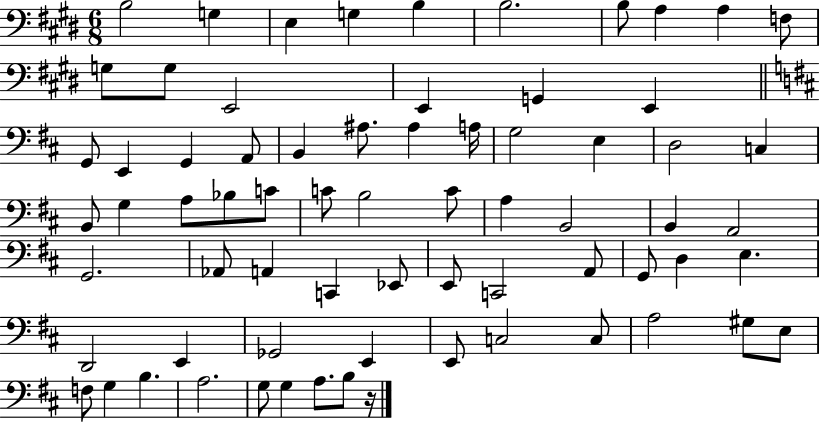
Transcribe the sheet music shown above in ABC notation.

X:1
T:
M:6/8
L:1/8
K:E clef=bass
B,4 =G,2 | E,2 =G,2 B,2 | B,6 | B, A,2 A,2 =F, |
=G, =G, E,,4 | E,,2 =G,,2 E,,2 ||
K:D clef=bass
G,, E,,2 G,,2 A,, | B,,2 ^A,3/2 ^A,2 =A,/2 | G,4 E,2 | D,4 =C,2 |
B,, G,2 A, _B, =C | =C B,4 =C | A,2 B,,4 | B,,2 A,,4 |
G,,6 | _A,, =A,,2 =C,,2 _E,, | E,, =C,,4 A,, | G,, D,2 E,3 |
D,,4 E,,2 | _G,,4 E,,2 | E,, =C,4 =C, | A,4 ^G, E, |
=F, G,2 B,3 | A,6 | G, G,2 A,3/2 B, z/2 |]